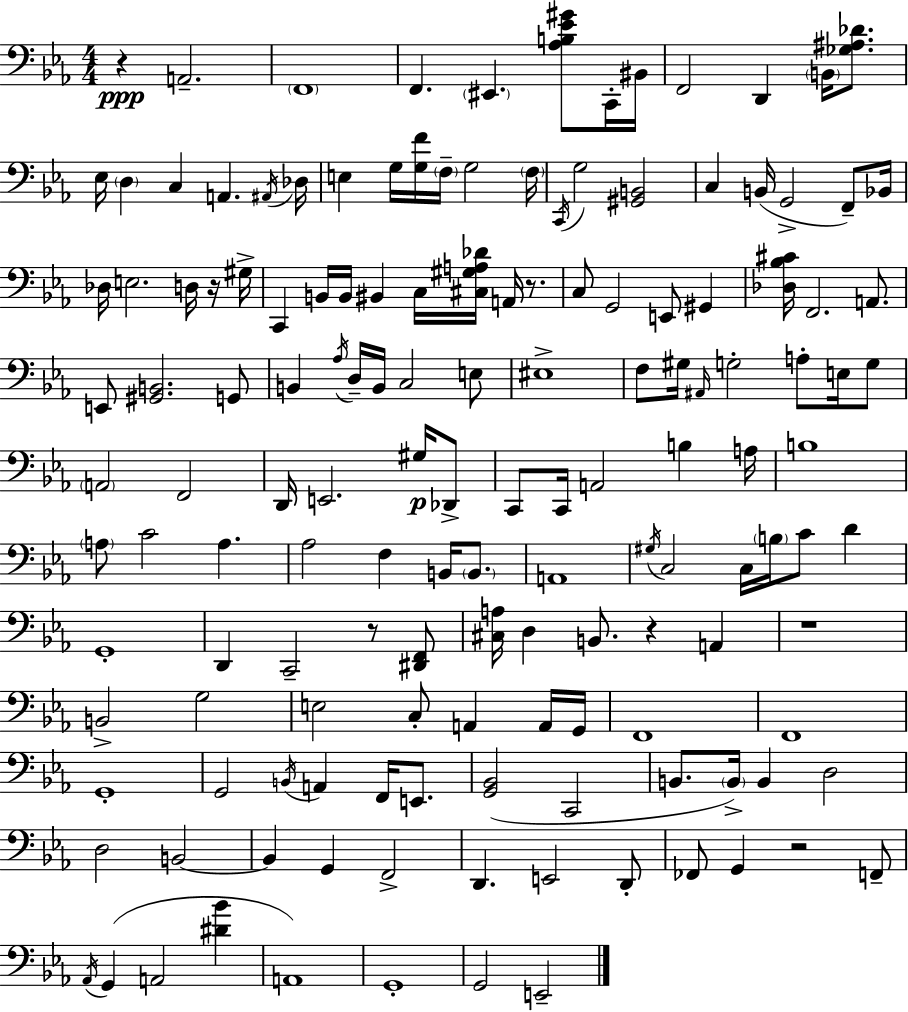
R/q A2/h. F2/w F2/q. E#2/q. [Ab3,B3,Eb4,G#4]/e C2/s B#2/s F2/h D2/q B2/s [Gb3,A#3,Db4]/e. Eb3/s D3/q C3/q A2/q. {A#2/s} Db3/s E3/q G3/s [G3,F4]/s F3/s G3/h F3/s {C2/s} G3/h [G#2,B2]/h C3/q B2/s G2/h F2/e Bb2/s Db3/s E3/h. D3/s R/s G#3/s C2/q B2/s B2/s B#2/q C3/s [C#3,G#3,A3,Db4]/s A2/s R/e. C3/e G2/h E2/e G#2/q [Db3,Bb3,C#4]/s F2/h. A2/e. E2/e [G#2,B2]/h. G2/e B2/q {Ab3/s} D3/s B2/s C3/h E3/e E#3/w F3/e G#3/s {A#2/s} G3/h A3/e E3/s G3/e A2/h F2/h D2/s E2/h. G#3/s Db2/e C2/e C2/s A2/h B3/q A3/s B3/w A3/e C4/h A3/q. Ab3/h F3/q B2/s B2/e. A2/w {G#3/s} C3/h C3/s B3/s C4/e D4/q G2/w D2/q C2/h R/e [D#2,F2]/e [C#3,A3]/s D3/q B2/e. R/q A2/q R/w B2/h G3/h E3/h C3/e A2/q A2/s G2/s F2/w F2/w G2/w G2/h {B2/s} A2/q F2/s E2/e. [G2,Bb2]/h C2/h B2/e. B2/s B2/q D3/h D3/h B2/h B2/q G2/q F2/h D2/q. E2/h D2/e Fb2/e G2/q R/h F2/e {Ab2/s} G2/q A2/h [D#4,Bb4]/q A2/w G2/w G2/h E2/h